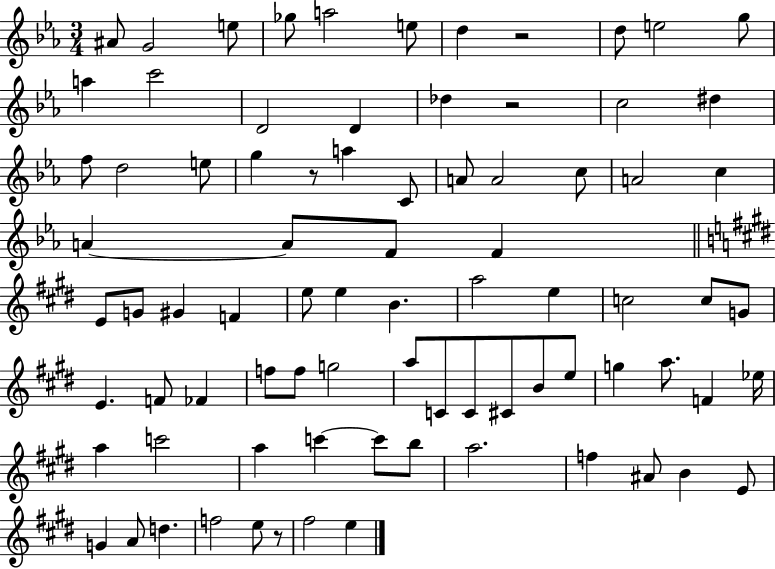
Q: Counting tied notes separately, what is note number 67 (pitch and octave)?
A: A5